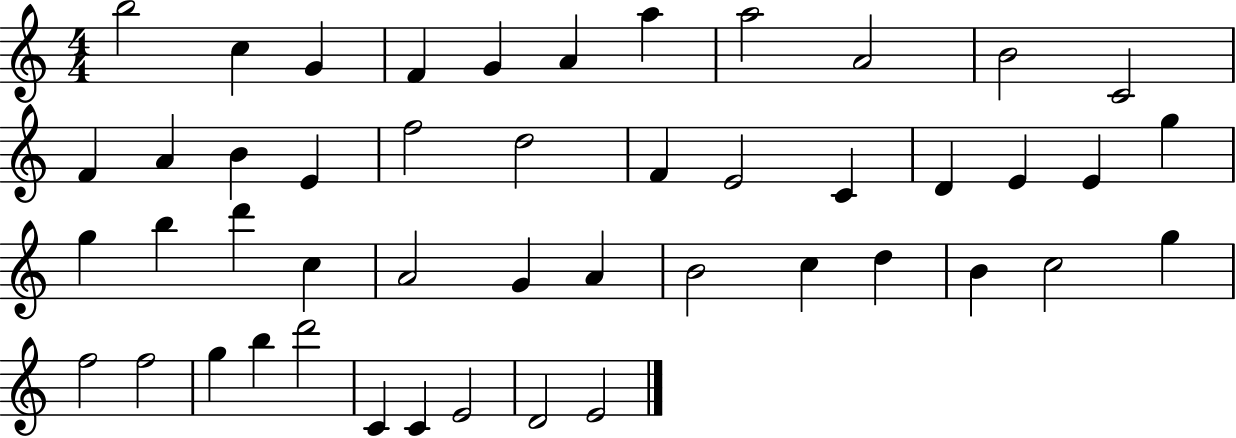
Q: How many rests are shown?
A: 0